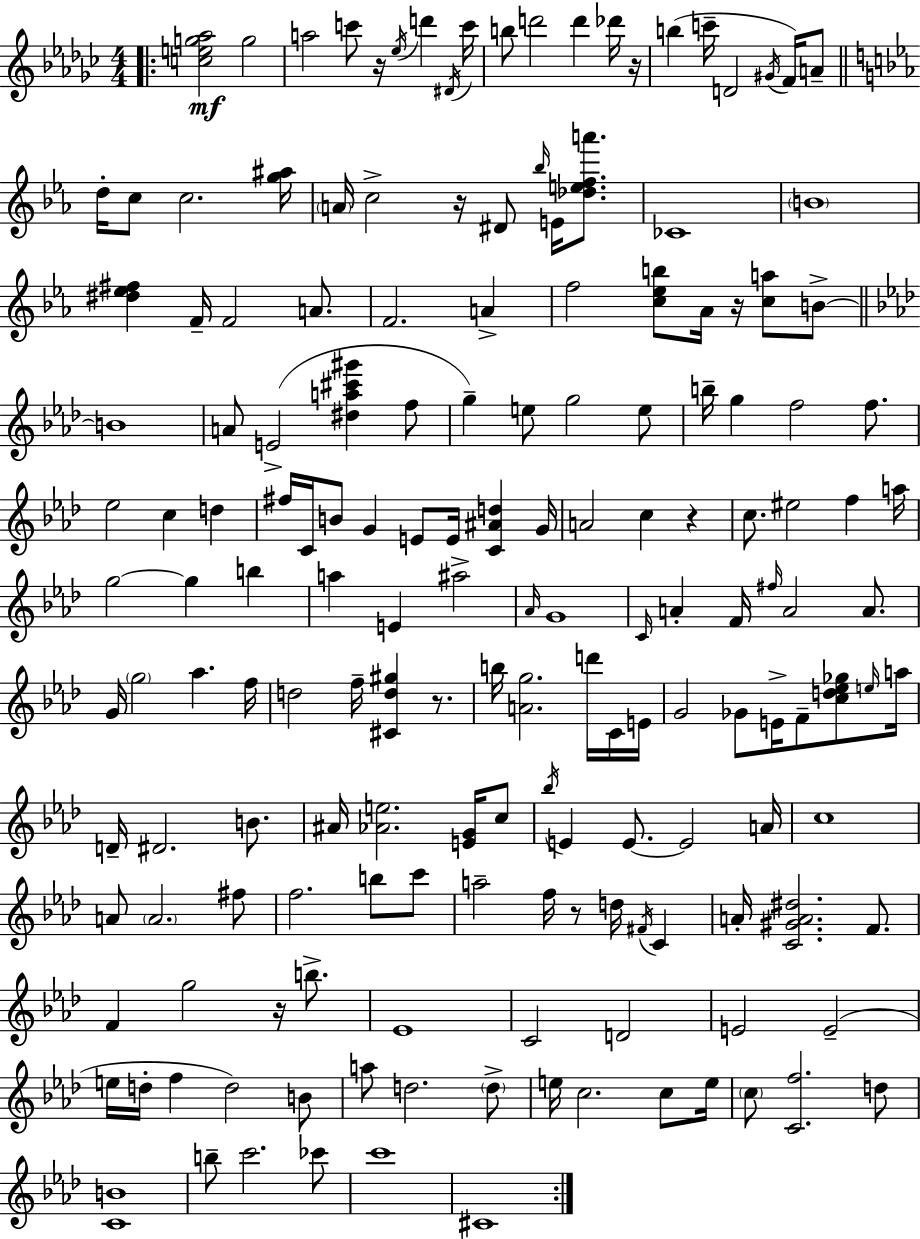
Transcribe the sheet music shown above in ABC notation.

X:1
T:
M:4/4
L:1/8
K:Ebm
|: !mf![=c=e=ga]4 =g4 | =a4 =c' z/2 {/e/2} =d'2 {/^D/2} =c'/2 | =b =d'4 =d'2 _d'/2 z/2 | (=b2 !tenuto!=c'/2 =D4 {/^G/2} F/2) !tenuto!=A ||
K:Eb
.d/2 c c6 [g^a]/2 | =A/2 !accent!c4 z/2 ^D {b/2} =E/2 [_d=ef=a']3/2 | _C8 | =B8 |
[^de^f]2 !tenuto!=F/2 =F4 =A3/2 | F6 !accent!=A2 | f4 [ce=b] A/2 z/2 [c=a] !accent!=B- ||
K:Ab
=B8 | =A (!accent!=E4 [^d=a^c'^g']2 f | !tenuto!g2) =e g4 =e | !tenuto!=b/2 g2 f4 f3/2 |
e4 c2 =d2 | ^f/2 C/2 =B G2 =E =E/2 [C^A=d]2 G/2 | =A4 c2 z2 | c3/2 ^e4 f2 =a/2 |
g4- g2 =b2 | =a2 =E2 !accent!^a4 | {A/2} G8 | {C/2} .=A2 F/2 {^f/2} =A4 =A3/2 |
G/2 g4 a3 f/2 | =d4 !tenuto!f/2 [^C=d^g]2 z3/2 | =b/2 [=Ag]6 =d'/2 C/2 =E/2 | G4 _G !accent!=E/2 !tenuto!F [c=d_e_g] {=e/2} =a/2 |
!tenuto!=D/2 ^D6 =B3/2 | ^A/2 [_A=e]6 [=EG]/2 c | {/b/2} =E2 =E3/2- =E4 =A/2 | c8 |
=A =A6 ^f | f6 =b c' | !tenuto!=a4 f/2 z =d/2 {/^F/2} C2 | .=A/2 [C^G=A^d]6 F3/2 |
F2 g4 z/2 !accent!=b3/2 | E8 | C4 =D4 | =E4 (!tenuto!=E4 |
=e/2 .=d/2 f2 =d4) =B | =a =d6 !accent!=d | =e/2 c6 c =e/2 | c [Cf]6 =d |
[C=B]8 | !tenuto!=b c'6 _c' | c'8 | ^C8 :|